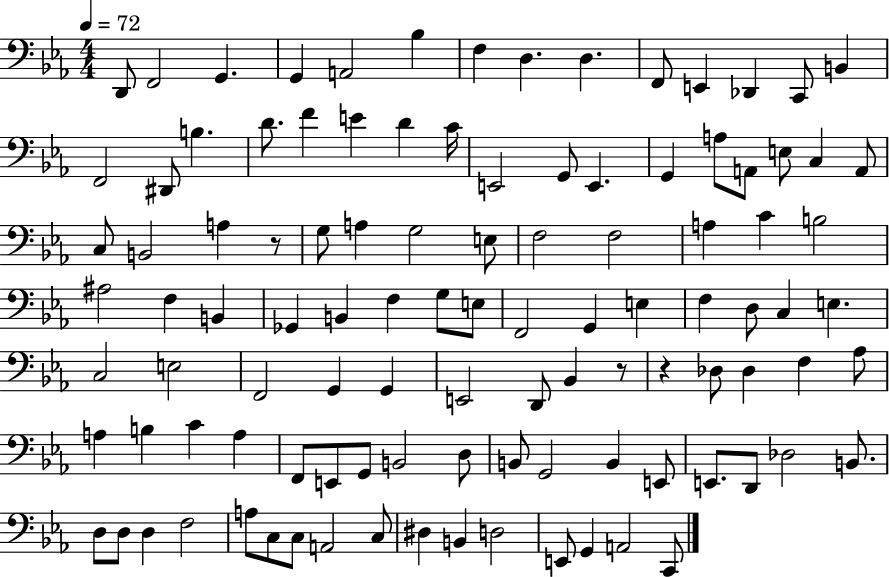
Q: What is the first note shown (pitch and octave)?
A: D2